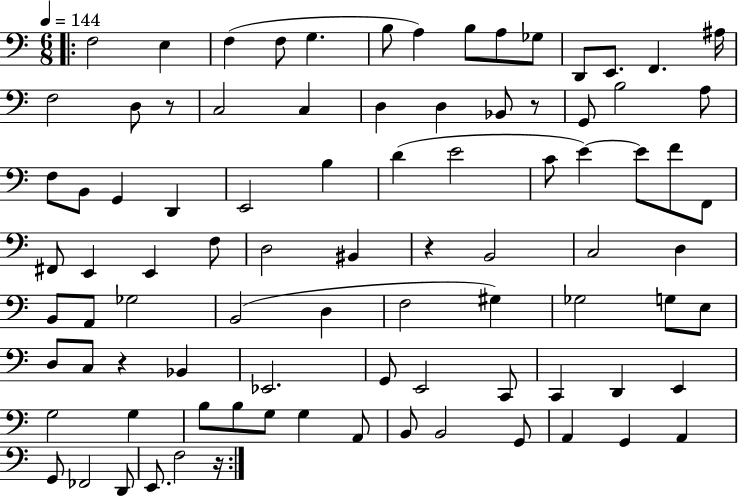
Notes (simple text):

F3/h E3/q F3/q F3/e G3/q. B3/e A3/q B3/e A3/e Gb3/e D2/e E2/e. F2/q. A#3/s F3/h D3/e R/e C3/h C3/q D3/q D3/q Bb2/e R/e G2/e B3/h A3/e F3/e B2/e G2/q D2/q E2/h B3/q D4/q E4/h C4/e E4/q E4/e F4/e F2/e F#2/e E2/q E2/q F3/e D3/h B#2/q R/q B2/h C3/h D3/q B2/e A2/e Gb3/h B2/h D3/q F3/h G#3/q Gb3/h G3/e E3/e D3/e C3/e R/q Bb2/q Eb2/h. G2/e E2/h C2/e C2/q D2/q E2/q G3/h G3/q B3/e B3/e G3/e G3/q A2/e B2/e B2/h G2/e A2/q G2/q A2/q G2/e Fb2/h D2/e E2/e. F3/h R/s